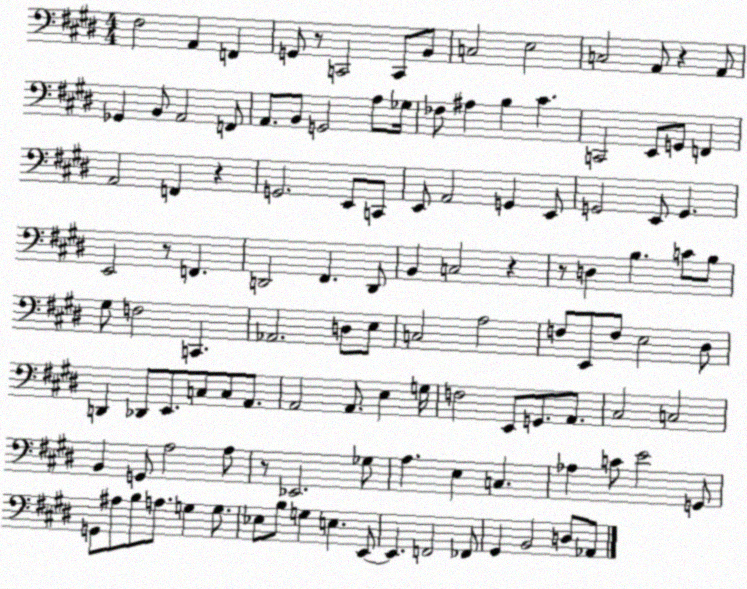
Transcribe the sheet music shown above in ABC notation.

X:1
T:
M:4/4
L:1/8
K:E clef=bass
F,4 A,,2 =F,,2 | =G,, z =C,,4 =C,, B,, | =C,4 E,4 | =C,4 A,, z2 A,, |
_G,,2 B,, A,,4 =F,, | A,,3/2 B,, =G,,4 A, _G,/2 | _F, ^A,2 B,2 C3 | =C,,4 E,, =G,, =F,,2 |
A,,4 =F,,2 z2 | =G,,6 E,, =C,, | E,, A,,4 =G,,2 E,, | =G,,4 E,, =G,,3 |
E,,4 z =F,,3 | =D,,4 F,,3 =D,, | B,,2 =C,4 z2 | z =D,2 B,3 =C B, |
G, =F,4 =C,,3 | _A,,6 =D, E, | =C,4 A,4 | =F, E,, =F, E,4 D, |
=D,,2 _D,, E,,3/2 =C, =C, A,,3/2 | A,,4 A,,3/2 E,2 =G,/2 | =F,4 E,, =G,,3/2 A,,3/2 | C,4 =C,4 |
B,,2 =G,, A,4 A, | z _E,,6 _G, | A,3 E,2 =C,3 | _A,2 =C E4 =G,, |
=G,, ^A, B, =A,3/2 =G,2 =G,3/2 | _E, B, =G,2 =E,3 =E,,- | E,,3 =F,,4 _F,, | G,,2 B,,4 =D, _A,, |]